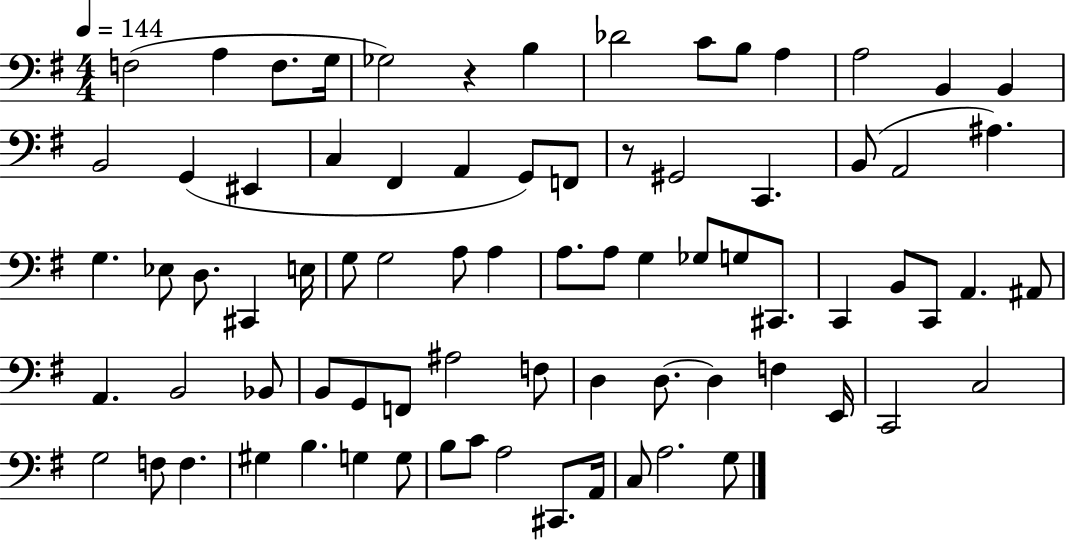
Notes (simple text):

F3/h A3/q F3/e. G3/s Gb3/h R/q B3/q Db4/h C4/e B3/e A3/q A3/h B2/q B2/q B2/h G2/q E#2/q C3/q F#2/q A2/q G2/e F2/e R/e G#2/h C2/q. B2/e A2/h A#3/q. G3/q. Eb3/e D3/e. C#2/q E3/s G3/e G3/h A3/e A3/q A3/e. A3/e G3/q Gb3/e G3/e C#2/e. C2/q B2/e C2/e A2/q. A#2/e A2/q. B2/h Bb2/e B2/e G2/e F2/e A#3/h F3/e D3/q D3/e. D3/q F3/q E2/s C2/h C3/h G3/h F3/e F3/q. G#3/q B3/q. G3/q G3/e B3/e C4/e A3/h C#2/e. A2/s C3/e A3/h. G3/e